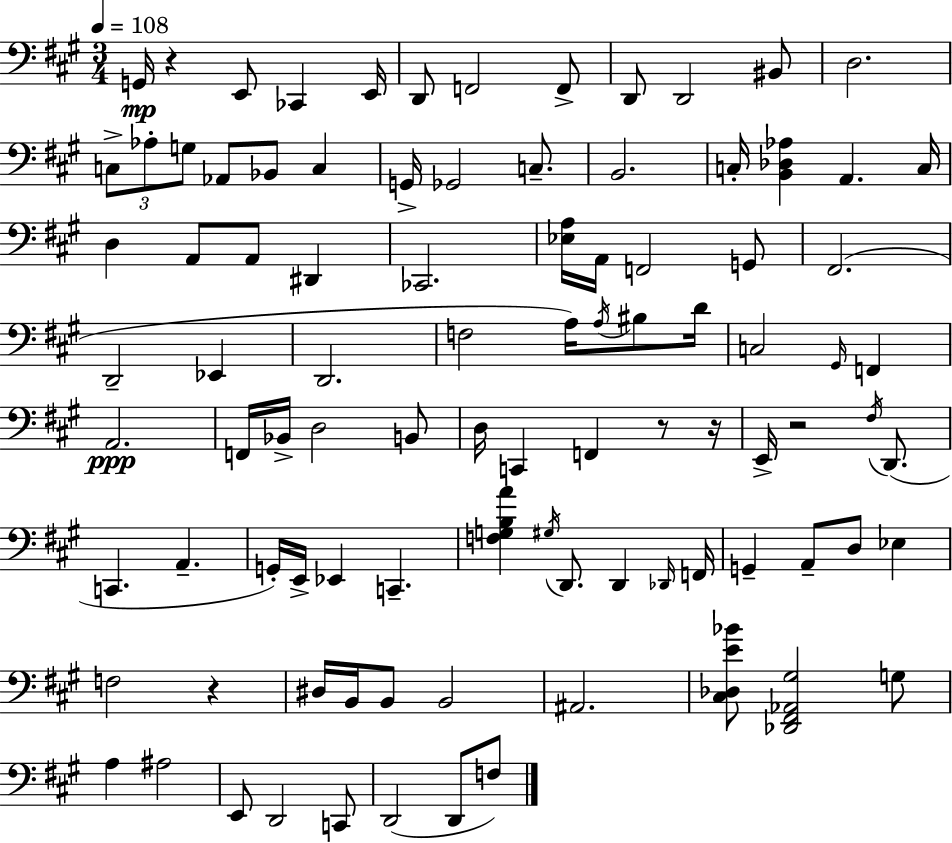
{
  \clef bass
  \numericTimeSignature
  \time 3/4
  \key a \major
  \tempo 4 = 108
  g,16\mp r4 e,8 ces,4 e,16 | d,8 f,2 f,8-> | d,8 d,2 bis,8 | d2. | \break \tuplet 3/2 { c8-> aes8-. g8 } aes,8 bes,8 c4 | g,16-> ges,2 c8.-- | b,2. | c16-. <b, des aes>4 a,4. c16 | \break d4 a,8 a,8 dis,4 | ces,2. | <ees a>16 a,16 f,2 g,8 | fis,2.( | \break d,2-- ees,4 | d,2. | f2 a16) \acciaccatura { a16 } bis8 d'16 | c2 \grace { gis,16 } f,4 | \break a,2.\ppp | f,16 bes,16-> d2 b,8 | d16 c,4 f,4 r8 r16 | e,16-> r2 \acciaccatura { fis16 }( d,8. | \break c,4. a,4.-- | g,16-.) e,16-> ees,4 c,4.-- | <f g b a'>4 \acciaccatura { gis16 } d,8. d,4 \grace { des,16 } f,16 | g,4-- a,8-- d8 ees4 | \break f2 r4 | dis16 b,16 b,8 b,2 | ais,2. | <cis des e' bes'>8 <des, fis, aes, gis>2 g8 | \break a4 ais2 | e,8 d,2 c,8 | d,2( d,8 f8) | \bar "|."
}